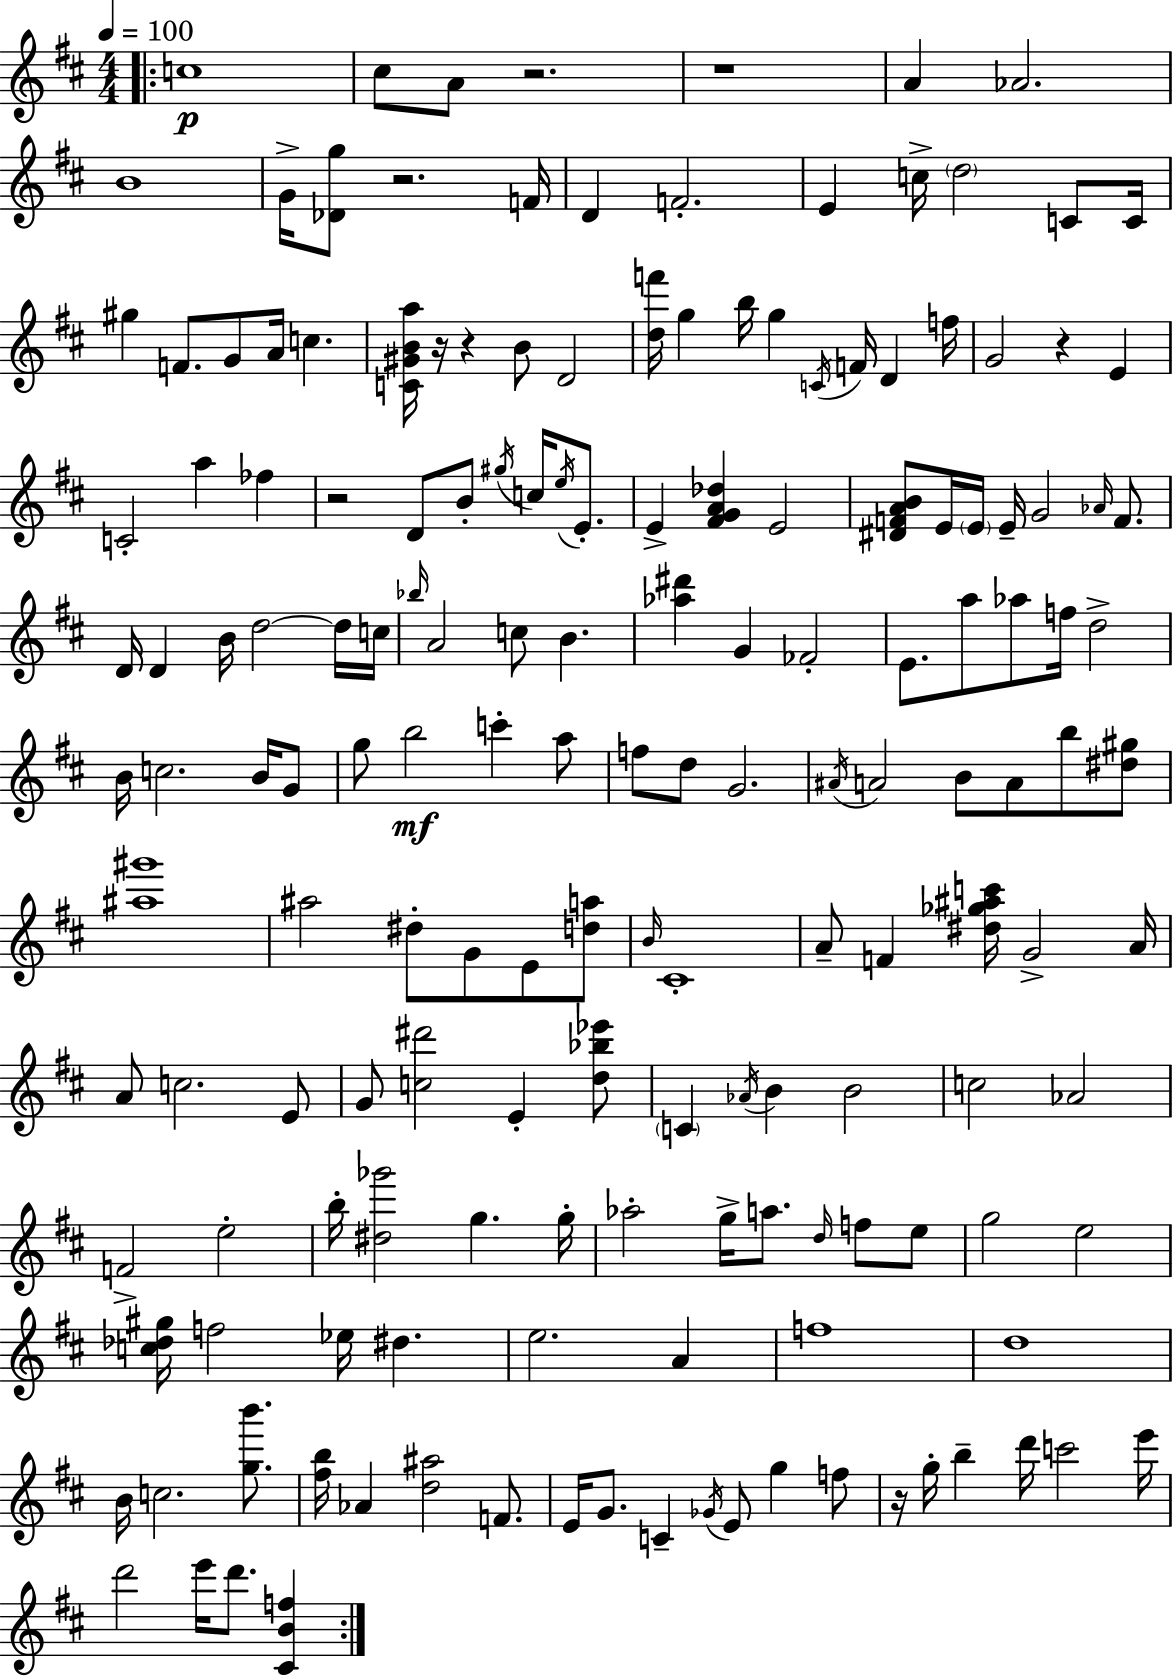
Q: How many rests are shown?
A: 8